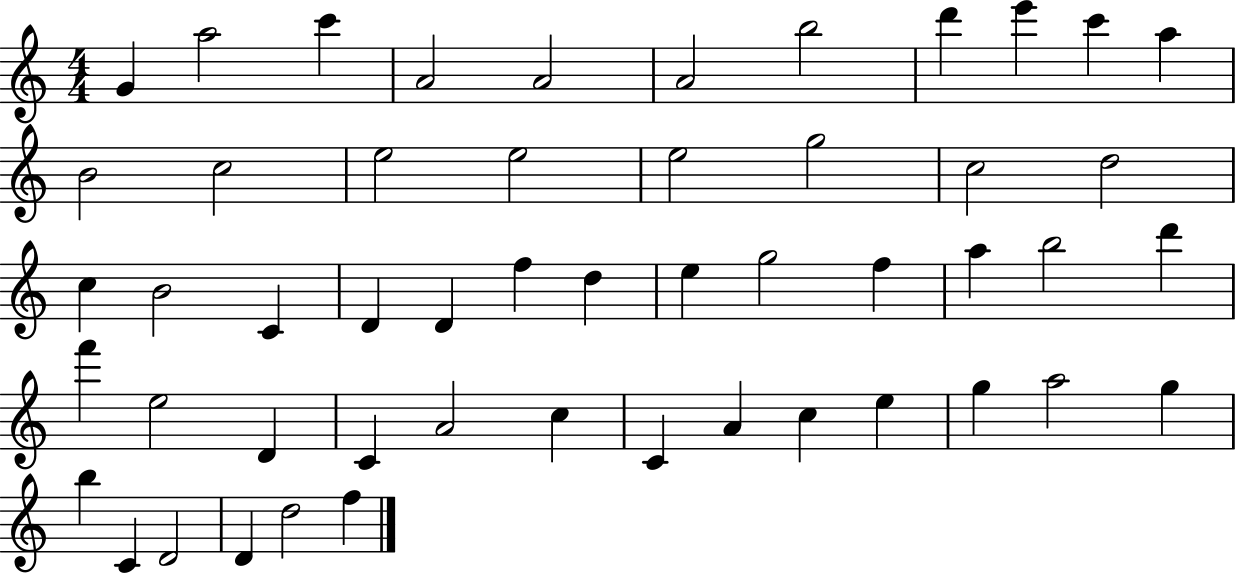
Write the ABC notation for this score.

X:1
T:
M:4/4
L:1/8
K:C
G2 a4 c'2 | A4 A4 | A4 b4 | d'2 e'2 c'2 a2 |
B4 c4 | e4 e4 | e4 g4 | c4 d4 |
c2 B4 C2 | D2 D2 f2 d2 | e2 g4 f2 | a2 b4 d'2 |
f'2 e4 D2 | C2 A4 c2 | C2 A2 c2 e2 | g2 a4 g2 |
b2 C2 D4 | D2 d4 f2 |]